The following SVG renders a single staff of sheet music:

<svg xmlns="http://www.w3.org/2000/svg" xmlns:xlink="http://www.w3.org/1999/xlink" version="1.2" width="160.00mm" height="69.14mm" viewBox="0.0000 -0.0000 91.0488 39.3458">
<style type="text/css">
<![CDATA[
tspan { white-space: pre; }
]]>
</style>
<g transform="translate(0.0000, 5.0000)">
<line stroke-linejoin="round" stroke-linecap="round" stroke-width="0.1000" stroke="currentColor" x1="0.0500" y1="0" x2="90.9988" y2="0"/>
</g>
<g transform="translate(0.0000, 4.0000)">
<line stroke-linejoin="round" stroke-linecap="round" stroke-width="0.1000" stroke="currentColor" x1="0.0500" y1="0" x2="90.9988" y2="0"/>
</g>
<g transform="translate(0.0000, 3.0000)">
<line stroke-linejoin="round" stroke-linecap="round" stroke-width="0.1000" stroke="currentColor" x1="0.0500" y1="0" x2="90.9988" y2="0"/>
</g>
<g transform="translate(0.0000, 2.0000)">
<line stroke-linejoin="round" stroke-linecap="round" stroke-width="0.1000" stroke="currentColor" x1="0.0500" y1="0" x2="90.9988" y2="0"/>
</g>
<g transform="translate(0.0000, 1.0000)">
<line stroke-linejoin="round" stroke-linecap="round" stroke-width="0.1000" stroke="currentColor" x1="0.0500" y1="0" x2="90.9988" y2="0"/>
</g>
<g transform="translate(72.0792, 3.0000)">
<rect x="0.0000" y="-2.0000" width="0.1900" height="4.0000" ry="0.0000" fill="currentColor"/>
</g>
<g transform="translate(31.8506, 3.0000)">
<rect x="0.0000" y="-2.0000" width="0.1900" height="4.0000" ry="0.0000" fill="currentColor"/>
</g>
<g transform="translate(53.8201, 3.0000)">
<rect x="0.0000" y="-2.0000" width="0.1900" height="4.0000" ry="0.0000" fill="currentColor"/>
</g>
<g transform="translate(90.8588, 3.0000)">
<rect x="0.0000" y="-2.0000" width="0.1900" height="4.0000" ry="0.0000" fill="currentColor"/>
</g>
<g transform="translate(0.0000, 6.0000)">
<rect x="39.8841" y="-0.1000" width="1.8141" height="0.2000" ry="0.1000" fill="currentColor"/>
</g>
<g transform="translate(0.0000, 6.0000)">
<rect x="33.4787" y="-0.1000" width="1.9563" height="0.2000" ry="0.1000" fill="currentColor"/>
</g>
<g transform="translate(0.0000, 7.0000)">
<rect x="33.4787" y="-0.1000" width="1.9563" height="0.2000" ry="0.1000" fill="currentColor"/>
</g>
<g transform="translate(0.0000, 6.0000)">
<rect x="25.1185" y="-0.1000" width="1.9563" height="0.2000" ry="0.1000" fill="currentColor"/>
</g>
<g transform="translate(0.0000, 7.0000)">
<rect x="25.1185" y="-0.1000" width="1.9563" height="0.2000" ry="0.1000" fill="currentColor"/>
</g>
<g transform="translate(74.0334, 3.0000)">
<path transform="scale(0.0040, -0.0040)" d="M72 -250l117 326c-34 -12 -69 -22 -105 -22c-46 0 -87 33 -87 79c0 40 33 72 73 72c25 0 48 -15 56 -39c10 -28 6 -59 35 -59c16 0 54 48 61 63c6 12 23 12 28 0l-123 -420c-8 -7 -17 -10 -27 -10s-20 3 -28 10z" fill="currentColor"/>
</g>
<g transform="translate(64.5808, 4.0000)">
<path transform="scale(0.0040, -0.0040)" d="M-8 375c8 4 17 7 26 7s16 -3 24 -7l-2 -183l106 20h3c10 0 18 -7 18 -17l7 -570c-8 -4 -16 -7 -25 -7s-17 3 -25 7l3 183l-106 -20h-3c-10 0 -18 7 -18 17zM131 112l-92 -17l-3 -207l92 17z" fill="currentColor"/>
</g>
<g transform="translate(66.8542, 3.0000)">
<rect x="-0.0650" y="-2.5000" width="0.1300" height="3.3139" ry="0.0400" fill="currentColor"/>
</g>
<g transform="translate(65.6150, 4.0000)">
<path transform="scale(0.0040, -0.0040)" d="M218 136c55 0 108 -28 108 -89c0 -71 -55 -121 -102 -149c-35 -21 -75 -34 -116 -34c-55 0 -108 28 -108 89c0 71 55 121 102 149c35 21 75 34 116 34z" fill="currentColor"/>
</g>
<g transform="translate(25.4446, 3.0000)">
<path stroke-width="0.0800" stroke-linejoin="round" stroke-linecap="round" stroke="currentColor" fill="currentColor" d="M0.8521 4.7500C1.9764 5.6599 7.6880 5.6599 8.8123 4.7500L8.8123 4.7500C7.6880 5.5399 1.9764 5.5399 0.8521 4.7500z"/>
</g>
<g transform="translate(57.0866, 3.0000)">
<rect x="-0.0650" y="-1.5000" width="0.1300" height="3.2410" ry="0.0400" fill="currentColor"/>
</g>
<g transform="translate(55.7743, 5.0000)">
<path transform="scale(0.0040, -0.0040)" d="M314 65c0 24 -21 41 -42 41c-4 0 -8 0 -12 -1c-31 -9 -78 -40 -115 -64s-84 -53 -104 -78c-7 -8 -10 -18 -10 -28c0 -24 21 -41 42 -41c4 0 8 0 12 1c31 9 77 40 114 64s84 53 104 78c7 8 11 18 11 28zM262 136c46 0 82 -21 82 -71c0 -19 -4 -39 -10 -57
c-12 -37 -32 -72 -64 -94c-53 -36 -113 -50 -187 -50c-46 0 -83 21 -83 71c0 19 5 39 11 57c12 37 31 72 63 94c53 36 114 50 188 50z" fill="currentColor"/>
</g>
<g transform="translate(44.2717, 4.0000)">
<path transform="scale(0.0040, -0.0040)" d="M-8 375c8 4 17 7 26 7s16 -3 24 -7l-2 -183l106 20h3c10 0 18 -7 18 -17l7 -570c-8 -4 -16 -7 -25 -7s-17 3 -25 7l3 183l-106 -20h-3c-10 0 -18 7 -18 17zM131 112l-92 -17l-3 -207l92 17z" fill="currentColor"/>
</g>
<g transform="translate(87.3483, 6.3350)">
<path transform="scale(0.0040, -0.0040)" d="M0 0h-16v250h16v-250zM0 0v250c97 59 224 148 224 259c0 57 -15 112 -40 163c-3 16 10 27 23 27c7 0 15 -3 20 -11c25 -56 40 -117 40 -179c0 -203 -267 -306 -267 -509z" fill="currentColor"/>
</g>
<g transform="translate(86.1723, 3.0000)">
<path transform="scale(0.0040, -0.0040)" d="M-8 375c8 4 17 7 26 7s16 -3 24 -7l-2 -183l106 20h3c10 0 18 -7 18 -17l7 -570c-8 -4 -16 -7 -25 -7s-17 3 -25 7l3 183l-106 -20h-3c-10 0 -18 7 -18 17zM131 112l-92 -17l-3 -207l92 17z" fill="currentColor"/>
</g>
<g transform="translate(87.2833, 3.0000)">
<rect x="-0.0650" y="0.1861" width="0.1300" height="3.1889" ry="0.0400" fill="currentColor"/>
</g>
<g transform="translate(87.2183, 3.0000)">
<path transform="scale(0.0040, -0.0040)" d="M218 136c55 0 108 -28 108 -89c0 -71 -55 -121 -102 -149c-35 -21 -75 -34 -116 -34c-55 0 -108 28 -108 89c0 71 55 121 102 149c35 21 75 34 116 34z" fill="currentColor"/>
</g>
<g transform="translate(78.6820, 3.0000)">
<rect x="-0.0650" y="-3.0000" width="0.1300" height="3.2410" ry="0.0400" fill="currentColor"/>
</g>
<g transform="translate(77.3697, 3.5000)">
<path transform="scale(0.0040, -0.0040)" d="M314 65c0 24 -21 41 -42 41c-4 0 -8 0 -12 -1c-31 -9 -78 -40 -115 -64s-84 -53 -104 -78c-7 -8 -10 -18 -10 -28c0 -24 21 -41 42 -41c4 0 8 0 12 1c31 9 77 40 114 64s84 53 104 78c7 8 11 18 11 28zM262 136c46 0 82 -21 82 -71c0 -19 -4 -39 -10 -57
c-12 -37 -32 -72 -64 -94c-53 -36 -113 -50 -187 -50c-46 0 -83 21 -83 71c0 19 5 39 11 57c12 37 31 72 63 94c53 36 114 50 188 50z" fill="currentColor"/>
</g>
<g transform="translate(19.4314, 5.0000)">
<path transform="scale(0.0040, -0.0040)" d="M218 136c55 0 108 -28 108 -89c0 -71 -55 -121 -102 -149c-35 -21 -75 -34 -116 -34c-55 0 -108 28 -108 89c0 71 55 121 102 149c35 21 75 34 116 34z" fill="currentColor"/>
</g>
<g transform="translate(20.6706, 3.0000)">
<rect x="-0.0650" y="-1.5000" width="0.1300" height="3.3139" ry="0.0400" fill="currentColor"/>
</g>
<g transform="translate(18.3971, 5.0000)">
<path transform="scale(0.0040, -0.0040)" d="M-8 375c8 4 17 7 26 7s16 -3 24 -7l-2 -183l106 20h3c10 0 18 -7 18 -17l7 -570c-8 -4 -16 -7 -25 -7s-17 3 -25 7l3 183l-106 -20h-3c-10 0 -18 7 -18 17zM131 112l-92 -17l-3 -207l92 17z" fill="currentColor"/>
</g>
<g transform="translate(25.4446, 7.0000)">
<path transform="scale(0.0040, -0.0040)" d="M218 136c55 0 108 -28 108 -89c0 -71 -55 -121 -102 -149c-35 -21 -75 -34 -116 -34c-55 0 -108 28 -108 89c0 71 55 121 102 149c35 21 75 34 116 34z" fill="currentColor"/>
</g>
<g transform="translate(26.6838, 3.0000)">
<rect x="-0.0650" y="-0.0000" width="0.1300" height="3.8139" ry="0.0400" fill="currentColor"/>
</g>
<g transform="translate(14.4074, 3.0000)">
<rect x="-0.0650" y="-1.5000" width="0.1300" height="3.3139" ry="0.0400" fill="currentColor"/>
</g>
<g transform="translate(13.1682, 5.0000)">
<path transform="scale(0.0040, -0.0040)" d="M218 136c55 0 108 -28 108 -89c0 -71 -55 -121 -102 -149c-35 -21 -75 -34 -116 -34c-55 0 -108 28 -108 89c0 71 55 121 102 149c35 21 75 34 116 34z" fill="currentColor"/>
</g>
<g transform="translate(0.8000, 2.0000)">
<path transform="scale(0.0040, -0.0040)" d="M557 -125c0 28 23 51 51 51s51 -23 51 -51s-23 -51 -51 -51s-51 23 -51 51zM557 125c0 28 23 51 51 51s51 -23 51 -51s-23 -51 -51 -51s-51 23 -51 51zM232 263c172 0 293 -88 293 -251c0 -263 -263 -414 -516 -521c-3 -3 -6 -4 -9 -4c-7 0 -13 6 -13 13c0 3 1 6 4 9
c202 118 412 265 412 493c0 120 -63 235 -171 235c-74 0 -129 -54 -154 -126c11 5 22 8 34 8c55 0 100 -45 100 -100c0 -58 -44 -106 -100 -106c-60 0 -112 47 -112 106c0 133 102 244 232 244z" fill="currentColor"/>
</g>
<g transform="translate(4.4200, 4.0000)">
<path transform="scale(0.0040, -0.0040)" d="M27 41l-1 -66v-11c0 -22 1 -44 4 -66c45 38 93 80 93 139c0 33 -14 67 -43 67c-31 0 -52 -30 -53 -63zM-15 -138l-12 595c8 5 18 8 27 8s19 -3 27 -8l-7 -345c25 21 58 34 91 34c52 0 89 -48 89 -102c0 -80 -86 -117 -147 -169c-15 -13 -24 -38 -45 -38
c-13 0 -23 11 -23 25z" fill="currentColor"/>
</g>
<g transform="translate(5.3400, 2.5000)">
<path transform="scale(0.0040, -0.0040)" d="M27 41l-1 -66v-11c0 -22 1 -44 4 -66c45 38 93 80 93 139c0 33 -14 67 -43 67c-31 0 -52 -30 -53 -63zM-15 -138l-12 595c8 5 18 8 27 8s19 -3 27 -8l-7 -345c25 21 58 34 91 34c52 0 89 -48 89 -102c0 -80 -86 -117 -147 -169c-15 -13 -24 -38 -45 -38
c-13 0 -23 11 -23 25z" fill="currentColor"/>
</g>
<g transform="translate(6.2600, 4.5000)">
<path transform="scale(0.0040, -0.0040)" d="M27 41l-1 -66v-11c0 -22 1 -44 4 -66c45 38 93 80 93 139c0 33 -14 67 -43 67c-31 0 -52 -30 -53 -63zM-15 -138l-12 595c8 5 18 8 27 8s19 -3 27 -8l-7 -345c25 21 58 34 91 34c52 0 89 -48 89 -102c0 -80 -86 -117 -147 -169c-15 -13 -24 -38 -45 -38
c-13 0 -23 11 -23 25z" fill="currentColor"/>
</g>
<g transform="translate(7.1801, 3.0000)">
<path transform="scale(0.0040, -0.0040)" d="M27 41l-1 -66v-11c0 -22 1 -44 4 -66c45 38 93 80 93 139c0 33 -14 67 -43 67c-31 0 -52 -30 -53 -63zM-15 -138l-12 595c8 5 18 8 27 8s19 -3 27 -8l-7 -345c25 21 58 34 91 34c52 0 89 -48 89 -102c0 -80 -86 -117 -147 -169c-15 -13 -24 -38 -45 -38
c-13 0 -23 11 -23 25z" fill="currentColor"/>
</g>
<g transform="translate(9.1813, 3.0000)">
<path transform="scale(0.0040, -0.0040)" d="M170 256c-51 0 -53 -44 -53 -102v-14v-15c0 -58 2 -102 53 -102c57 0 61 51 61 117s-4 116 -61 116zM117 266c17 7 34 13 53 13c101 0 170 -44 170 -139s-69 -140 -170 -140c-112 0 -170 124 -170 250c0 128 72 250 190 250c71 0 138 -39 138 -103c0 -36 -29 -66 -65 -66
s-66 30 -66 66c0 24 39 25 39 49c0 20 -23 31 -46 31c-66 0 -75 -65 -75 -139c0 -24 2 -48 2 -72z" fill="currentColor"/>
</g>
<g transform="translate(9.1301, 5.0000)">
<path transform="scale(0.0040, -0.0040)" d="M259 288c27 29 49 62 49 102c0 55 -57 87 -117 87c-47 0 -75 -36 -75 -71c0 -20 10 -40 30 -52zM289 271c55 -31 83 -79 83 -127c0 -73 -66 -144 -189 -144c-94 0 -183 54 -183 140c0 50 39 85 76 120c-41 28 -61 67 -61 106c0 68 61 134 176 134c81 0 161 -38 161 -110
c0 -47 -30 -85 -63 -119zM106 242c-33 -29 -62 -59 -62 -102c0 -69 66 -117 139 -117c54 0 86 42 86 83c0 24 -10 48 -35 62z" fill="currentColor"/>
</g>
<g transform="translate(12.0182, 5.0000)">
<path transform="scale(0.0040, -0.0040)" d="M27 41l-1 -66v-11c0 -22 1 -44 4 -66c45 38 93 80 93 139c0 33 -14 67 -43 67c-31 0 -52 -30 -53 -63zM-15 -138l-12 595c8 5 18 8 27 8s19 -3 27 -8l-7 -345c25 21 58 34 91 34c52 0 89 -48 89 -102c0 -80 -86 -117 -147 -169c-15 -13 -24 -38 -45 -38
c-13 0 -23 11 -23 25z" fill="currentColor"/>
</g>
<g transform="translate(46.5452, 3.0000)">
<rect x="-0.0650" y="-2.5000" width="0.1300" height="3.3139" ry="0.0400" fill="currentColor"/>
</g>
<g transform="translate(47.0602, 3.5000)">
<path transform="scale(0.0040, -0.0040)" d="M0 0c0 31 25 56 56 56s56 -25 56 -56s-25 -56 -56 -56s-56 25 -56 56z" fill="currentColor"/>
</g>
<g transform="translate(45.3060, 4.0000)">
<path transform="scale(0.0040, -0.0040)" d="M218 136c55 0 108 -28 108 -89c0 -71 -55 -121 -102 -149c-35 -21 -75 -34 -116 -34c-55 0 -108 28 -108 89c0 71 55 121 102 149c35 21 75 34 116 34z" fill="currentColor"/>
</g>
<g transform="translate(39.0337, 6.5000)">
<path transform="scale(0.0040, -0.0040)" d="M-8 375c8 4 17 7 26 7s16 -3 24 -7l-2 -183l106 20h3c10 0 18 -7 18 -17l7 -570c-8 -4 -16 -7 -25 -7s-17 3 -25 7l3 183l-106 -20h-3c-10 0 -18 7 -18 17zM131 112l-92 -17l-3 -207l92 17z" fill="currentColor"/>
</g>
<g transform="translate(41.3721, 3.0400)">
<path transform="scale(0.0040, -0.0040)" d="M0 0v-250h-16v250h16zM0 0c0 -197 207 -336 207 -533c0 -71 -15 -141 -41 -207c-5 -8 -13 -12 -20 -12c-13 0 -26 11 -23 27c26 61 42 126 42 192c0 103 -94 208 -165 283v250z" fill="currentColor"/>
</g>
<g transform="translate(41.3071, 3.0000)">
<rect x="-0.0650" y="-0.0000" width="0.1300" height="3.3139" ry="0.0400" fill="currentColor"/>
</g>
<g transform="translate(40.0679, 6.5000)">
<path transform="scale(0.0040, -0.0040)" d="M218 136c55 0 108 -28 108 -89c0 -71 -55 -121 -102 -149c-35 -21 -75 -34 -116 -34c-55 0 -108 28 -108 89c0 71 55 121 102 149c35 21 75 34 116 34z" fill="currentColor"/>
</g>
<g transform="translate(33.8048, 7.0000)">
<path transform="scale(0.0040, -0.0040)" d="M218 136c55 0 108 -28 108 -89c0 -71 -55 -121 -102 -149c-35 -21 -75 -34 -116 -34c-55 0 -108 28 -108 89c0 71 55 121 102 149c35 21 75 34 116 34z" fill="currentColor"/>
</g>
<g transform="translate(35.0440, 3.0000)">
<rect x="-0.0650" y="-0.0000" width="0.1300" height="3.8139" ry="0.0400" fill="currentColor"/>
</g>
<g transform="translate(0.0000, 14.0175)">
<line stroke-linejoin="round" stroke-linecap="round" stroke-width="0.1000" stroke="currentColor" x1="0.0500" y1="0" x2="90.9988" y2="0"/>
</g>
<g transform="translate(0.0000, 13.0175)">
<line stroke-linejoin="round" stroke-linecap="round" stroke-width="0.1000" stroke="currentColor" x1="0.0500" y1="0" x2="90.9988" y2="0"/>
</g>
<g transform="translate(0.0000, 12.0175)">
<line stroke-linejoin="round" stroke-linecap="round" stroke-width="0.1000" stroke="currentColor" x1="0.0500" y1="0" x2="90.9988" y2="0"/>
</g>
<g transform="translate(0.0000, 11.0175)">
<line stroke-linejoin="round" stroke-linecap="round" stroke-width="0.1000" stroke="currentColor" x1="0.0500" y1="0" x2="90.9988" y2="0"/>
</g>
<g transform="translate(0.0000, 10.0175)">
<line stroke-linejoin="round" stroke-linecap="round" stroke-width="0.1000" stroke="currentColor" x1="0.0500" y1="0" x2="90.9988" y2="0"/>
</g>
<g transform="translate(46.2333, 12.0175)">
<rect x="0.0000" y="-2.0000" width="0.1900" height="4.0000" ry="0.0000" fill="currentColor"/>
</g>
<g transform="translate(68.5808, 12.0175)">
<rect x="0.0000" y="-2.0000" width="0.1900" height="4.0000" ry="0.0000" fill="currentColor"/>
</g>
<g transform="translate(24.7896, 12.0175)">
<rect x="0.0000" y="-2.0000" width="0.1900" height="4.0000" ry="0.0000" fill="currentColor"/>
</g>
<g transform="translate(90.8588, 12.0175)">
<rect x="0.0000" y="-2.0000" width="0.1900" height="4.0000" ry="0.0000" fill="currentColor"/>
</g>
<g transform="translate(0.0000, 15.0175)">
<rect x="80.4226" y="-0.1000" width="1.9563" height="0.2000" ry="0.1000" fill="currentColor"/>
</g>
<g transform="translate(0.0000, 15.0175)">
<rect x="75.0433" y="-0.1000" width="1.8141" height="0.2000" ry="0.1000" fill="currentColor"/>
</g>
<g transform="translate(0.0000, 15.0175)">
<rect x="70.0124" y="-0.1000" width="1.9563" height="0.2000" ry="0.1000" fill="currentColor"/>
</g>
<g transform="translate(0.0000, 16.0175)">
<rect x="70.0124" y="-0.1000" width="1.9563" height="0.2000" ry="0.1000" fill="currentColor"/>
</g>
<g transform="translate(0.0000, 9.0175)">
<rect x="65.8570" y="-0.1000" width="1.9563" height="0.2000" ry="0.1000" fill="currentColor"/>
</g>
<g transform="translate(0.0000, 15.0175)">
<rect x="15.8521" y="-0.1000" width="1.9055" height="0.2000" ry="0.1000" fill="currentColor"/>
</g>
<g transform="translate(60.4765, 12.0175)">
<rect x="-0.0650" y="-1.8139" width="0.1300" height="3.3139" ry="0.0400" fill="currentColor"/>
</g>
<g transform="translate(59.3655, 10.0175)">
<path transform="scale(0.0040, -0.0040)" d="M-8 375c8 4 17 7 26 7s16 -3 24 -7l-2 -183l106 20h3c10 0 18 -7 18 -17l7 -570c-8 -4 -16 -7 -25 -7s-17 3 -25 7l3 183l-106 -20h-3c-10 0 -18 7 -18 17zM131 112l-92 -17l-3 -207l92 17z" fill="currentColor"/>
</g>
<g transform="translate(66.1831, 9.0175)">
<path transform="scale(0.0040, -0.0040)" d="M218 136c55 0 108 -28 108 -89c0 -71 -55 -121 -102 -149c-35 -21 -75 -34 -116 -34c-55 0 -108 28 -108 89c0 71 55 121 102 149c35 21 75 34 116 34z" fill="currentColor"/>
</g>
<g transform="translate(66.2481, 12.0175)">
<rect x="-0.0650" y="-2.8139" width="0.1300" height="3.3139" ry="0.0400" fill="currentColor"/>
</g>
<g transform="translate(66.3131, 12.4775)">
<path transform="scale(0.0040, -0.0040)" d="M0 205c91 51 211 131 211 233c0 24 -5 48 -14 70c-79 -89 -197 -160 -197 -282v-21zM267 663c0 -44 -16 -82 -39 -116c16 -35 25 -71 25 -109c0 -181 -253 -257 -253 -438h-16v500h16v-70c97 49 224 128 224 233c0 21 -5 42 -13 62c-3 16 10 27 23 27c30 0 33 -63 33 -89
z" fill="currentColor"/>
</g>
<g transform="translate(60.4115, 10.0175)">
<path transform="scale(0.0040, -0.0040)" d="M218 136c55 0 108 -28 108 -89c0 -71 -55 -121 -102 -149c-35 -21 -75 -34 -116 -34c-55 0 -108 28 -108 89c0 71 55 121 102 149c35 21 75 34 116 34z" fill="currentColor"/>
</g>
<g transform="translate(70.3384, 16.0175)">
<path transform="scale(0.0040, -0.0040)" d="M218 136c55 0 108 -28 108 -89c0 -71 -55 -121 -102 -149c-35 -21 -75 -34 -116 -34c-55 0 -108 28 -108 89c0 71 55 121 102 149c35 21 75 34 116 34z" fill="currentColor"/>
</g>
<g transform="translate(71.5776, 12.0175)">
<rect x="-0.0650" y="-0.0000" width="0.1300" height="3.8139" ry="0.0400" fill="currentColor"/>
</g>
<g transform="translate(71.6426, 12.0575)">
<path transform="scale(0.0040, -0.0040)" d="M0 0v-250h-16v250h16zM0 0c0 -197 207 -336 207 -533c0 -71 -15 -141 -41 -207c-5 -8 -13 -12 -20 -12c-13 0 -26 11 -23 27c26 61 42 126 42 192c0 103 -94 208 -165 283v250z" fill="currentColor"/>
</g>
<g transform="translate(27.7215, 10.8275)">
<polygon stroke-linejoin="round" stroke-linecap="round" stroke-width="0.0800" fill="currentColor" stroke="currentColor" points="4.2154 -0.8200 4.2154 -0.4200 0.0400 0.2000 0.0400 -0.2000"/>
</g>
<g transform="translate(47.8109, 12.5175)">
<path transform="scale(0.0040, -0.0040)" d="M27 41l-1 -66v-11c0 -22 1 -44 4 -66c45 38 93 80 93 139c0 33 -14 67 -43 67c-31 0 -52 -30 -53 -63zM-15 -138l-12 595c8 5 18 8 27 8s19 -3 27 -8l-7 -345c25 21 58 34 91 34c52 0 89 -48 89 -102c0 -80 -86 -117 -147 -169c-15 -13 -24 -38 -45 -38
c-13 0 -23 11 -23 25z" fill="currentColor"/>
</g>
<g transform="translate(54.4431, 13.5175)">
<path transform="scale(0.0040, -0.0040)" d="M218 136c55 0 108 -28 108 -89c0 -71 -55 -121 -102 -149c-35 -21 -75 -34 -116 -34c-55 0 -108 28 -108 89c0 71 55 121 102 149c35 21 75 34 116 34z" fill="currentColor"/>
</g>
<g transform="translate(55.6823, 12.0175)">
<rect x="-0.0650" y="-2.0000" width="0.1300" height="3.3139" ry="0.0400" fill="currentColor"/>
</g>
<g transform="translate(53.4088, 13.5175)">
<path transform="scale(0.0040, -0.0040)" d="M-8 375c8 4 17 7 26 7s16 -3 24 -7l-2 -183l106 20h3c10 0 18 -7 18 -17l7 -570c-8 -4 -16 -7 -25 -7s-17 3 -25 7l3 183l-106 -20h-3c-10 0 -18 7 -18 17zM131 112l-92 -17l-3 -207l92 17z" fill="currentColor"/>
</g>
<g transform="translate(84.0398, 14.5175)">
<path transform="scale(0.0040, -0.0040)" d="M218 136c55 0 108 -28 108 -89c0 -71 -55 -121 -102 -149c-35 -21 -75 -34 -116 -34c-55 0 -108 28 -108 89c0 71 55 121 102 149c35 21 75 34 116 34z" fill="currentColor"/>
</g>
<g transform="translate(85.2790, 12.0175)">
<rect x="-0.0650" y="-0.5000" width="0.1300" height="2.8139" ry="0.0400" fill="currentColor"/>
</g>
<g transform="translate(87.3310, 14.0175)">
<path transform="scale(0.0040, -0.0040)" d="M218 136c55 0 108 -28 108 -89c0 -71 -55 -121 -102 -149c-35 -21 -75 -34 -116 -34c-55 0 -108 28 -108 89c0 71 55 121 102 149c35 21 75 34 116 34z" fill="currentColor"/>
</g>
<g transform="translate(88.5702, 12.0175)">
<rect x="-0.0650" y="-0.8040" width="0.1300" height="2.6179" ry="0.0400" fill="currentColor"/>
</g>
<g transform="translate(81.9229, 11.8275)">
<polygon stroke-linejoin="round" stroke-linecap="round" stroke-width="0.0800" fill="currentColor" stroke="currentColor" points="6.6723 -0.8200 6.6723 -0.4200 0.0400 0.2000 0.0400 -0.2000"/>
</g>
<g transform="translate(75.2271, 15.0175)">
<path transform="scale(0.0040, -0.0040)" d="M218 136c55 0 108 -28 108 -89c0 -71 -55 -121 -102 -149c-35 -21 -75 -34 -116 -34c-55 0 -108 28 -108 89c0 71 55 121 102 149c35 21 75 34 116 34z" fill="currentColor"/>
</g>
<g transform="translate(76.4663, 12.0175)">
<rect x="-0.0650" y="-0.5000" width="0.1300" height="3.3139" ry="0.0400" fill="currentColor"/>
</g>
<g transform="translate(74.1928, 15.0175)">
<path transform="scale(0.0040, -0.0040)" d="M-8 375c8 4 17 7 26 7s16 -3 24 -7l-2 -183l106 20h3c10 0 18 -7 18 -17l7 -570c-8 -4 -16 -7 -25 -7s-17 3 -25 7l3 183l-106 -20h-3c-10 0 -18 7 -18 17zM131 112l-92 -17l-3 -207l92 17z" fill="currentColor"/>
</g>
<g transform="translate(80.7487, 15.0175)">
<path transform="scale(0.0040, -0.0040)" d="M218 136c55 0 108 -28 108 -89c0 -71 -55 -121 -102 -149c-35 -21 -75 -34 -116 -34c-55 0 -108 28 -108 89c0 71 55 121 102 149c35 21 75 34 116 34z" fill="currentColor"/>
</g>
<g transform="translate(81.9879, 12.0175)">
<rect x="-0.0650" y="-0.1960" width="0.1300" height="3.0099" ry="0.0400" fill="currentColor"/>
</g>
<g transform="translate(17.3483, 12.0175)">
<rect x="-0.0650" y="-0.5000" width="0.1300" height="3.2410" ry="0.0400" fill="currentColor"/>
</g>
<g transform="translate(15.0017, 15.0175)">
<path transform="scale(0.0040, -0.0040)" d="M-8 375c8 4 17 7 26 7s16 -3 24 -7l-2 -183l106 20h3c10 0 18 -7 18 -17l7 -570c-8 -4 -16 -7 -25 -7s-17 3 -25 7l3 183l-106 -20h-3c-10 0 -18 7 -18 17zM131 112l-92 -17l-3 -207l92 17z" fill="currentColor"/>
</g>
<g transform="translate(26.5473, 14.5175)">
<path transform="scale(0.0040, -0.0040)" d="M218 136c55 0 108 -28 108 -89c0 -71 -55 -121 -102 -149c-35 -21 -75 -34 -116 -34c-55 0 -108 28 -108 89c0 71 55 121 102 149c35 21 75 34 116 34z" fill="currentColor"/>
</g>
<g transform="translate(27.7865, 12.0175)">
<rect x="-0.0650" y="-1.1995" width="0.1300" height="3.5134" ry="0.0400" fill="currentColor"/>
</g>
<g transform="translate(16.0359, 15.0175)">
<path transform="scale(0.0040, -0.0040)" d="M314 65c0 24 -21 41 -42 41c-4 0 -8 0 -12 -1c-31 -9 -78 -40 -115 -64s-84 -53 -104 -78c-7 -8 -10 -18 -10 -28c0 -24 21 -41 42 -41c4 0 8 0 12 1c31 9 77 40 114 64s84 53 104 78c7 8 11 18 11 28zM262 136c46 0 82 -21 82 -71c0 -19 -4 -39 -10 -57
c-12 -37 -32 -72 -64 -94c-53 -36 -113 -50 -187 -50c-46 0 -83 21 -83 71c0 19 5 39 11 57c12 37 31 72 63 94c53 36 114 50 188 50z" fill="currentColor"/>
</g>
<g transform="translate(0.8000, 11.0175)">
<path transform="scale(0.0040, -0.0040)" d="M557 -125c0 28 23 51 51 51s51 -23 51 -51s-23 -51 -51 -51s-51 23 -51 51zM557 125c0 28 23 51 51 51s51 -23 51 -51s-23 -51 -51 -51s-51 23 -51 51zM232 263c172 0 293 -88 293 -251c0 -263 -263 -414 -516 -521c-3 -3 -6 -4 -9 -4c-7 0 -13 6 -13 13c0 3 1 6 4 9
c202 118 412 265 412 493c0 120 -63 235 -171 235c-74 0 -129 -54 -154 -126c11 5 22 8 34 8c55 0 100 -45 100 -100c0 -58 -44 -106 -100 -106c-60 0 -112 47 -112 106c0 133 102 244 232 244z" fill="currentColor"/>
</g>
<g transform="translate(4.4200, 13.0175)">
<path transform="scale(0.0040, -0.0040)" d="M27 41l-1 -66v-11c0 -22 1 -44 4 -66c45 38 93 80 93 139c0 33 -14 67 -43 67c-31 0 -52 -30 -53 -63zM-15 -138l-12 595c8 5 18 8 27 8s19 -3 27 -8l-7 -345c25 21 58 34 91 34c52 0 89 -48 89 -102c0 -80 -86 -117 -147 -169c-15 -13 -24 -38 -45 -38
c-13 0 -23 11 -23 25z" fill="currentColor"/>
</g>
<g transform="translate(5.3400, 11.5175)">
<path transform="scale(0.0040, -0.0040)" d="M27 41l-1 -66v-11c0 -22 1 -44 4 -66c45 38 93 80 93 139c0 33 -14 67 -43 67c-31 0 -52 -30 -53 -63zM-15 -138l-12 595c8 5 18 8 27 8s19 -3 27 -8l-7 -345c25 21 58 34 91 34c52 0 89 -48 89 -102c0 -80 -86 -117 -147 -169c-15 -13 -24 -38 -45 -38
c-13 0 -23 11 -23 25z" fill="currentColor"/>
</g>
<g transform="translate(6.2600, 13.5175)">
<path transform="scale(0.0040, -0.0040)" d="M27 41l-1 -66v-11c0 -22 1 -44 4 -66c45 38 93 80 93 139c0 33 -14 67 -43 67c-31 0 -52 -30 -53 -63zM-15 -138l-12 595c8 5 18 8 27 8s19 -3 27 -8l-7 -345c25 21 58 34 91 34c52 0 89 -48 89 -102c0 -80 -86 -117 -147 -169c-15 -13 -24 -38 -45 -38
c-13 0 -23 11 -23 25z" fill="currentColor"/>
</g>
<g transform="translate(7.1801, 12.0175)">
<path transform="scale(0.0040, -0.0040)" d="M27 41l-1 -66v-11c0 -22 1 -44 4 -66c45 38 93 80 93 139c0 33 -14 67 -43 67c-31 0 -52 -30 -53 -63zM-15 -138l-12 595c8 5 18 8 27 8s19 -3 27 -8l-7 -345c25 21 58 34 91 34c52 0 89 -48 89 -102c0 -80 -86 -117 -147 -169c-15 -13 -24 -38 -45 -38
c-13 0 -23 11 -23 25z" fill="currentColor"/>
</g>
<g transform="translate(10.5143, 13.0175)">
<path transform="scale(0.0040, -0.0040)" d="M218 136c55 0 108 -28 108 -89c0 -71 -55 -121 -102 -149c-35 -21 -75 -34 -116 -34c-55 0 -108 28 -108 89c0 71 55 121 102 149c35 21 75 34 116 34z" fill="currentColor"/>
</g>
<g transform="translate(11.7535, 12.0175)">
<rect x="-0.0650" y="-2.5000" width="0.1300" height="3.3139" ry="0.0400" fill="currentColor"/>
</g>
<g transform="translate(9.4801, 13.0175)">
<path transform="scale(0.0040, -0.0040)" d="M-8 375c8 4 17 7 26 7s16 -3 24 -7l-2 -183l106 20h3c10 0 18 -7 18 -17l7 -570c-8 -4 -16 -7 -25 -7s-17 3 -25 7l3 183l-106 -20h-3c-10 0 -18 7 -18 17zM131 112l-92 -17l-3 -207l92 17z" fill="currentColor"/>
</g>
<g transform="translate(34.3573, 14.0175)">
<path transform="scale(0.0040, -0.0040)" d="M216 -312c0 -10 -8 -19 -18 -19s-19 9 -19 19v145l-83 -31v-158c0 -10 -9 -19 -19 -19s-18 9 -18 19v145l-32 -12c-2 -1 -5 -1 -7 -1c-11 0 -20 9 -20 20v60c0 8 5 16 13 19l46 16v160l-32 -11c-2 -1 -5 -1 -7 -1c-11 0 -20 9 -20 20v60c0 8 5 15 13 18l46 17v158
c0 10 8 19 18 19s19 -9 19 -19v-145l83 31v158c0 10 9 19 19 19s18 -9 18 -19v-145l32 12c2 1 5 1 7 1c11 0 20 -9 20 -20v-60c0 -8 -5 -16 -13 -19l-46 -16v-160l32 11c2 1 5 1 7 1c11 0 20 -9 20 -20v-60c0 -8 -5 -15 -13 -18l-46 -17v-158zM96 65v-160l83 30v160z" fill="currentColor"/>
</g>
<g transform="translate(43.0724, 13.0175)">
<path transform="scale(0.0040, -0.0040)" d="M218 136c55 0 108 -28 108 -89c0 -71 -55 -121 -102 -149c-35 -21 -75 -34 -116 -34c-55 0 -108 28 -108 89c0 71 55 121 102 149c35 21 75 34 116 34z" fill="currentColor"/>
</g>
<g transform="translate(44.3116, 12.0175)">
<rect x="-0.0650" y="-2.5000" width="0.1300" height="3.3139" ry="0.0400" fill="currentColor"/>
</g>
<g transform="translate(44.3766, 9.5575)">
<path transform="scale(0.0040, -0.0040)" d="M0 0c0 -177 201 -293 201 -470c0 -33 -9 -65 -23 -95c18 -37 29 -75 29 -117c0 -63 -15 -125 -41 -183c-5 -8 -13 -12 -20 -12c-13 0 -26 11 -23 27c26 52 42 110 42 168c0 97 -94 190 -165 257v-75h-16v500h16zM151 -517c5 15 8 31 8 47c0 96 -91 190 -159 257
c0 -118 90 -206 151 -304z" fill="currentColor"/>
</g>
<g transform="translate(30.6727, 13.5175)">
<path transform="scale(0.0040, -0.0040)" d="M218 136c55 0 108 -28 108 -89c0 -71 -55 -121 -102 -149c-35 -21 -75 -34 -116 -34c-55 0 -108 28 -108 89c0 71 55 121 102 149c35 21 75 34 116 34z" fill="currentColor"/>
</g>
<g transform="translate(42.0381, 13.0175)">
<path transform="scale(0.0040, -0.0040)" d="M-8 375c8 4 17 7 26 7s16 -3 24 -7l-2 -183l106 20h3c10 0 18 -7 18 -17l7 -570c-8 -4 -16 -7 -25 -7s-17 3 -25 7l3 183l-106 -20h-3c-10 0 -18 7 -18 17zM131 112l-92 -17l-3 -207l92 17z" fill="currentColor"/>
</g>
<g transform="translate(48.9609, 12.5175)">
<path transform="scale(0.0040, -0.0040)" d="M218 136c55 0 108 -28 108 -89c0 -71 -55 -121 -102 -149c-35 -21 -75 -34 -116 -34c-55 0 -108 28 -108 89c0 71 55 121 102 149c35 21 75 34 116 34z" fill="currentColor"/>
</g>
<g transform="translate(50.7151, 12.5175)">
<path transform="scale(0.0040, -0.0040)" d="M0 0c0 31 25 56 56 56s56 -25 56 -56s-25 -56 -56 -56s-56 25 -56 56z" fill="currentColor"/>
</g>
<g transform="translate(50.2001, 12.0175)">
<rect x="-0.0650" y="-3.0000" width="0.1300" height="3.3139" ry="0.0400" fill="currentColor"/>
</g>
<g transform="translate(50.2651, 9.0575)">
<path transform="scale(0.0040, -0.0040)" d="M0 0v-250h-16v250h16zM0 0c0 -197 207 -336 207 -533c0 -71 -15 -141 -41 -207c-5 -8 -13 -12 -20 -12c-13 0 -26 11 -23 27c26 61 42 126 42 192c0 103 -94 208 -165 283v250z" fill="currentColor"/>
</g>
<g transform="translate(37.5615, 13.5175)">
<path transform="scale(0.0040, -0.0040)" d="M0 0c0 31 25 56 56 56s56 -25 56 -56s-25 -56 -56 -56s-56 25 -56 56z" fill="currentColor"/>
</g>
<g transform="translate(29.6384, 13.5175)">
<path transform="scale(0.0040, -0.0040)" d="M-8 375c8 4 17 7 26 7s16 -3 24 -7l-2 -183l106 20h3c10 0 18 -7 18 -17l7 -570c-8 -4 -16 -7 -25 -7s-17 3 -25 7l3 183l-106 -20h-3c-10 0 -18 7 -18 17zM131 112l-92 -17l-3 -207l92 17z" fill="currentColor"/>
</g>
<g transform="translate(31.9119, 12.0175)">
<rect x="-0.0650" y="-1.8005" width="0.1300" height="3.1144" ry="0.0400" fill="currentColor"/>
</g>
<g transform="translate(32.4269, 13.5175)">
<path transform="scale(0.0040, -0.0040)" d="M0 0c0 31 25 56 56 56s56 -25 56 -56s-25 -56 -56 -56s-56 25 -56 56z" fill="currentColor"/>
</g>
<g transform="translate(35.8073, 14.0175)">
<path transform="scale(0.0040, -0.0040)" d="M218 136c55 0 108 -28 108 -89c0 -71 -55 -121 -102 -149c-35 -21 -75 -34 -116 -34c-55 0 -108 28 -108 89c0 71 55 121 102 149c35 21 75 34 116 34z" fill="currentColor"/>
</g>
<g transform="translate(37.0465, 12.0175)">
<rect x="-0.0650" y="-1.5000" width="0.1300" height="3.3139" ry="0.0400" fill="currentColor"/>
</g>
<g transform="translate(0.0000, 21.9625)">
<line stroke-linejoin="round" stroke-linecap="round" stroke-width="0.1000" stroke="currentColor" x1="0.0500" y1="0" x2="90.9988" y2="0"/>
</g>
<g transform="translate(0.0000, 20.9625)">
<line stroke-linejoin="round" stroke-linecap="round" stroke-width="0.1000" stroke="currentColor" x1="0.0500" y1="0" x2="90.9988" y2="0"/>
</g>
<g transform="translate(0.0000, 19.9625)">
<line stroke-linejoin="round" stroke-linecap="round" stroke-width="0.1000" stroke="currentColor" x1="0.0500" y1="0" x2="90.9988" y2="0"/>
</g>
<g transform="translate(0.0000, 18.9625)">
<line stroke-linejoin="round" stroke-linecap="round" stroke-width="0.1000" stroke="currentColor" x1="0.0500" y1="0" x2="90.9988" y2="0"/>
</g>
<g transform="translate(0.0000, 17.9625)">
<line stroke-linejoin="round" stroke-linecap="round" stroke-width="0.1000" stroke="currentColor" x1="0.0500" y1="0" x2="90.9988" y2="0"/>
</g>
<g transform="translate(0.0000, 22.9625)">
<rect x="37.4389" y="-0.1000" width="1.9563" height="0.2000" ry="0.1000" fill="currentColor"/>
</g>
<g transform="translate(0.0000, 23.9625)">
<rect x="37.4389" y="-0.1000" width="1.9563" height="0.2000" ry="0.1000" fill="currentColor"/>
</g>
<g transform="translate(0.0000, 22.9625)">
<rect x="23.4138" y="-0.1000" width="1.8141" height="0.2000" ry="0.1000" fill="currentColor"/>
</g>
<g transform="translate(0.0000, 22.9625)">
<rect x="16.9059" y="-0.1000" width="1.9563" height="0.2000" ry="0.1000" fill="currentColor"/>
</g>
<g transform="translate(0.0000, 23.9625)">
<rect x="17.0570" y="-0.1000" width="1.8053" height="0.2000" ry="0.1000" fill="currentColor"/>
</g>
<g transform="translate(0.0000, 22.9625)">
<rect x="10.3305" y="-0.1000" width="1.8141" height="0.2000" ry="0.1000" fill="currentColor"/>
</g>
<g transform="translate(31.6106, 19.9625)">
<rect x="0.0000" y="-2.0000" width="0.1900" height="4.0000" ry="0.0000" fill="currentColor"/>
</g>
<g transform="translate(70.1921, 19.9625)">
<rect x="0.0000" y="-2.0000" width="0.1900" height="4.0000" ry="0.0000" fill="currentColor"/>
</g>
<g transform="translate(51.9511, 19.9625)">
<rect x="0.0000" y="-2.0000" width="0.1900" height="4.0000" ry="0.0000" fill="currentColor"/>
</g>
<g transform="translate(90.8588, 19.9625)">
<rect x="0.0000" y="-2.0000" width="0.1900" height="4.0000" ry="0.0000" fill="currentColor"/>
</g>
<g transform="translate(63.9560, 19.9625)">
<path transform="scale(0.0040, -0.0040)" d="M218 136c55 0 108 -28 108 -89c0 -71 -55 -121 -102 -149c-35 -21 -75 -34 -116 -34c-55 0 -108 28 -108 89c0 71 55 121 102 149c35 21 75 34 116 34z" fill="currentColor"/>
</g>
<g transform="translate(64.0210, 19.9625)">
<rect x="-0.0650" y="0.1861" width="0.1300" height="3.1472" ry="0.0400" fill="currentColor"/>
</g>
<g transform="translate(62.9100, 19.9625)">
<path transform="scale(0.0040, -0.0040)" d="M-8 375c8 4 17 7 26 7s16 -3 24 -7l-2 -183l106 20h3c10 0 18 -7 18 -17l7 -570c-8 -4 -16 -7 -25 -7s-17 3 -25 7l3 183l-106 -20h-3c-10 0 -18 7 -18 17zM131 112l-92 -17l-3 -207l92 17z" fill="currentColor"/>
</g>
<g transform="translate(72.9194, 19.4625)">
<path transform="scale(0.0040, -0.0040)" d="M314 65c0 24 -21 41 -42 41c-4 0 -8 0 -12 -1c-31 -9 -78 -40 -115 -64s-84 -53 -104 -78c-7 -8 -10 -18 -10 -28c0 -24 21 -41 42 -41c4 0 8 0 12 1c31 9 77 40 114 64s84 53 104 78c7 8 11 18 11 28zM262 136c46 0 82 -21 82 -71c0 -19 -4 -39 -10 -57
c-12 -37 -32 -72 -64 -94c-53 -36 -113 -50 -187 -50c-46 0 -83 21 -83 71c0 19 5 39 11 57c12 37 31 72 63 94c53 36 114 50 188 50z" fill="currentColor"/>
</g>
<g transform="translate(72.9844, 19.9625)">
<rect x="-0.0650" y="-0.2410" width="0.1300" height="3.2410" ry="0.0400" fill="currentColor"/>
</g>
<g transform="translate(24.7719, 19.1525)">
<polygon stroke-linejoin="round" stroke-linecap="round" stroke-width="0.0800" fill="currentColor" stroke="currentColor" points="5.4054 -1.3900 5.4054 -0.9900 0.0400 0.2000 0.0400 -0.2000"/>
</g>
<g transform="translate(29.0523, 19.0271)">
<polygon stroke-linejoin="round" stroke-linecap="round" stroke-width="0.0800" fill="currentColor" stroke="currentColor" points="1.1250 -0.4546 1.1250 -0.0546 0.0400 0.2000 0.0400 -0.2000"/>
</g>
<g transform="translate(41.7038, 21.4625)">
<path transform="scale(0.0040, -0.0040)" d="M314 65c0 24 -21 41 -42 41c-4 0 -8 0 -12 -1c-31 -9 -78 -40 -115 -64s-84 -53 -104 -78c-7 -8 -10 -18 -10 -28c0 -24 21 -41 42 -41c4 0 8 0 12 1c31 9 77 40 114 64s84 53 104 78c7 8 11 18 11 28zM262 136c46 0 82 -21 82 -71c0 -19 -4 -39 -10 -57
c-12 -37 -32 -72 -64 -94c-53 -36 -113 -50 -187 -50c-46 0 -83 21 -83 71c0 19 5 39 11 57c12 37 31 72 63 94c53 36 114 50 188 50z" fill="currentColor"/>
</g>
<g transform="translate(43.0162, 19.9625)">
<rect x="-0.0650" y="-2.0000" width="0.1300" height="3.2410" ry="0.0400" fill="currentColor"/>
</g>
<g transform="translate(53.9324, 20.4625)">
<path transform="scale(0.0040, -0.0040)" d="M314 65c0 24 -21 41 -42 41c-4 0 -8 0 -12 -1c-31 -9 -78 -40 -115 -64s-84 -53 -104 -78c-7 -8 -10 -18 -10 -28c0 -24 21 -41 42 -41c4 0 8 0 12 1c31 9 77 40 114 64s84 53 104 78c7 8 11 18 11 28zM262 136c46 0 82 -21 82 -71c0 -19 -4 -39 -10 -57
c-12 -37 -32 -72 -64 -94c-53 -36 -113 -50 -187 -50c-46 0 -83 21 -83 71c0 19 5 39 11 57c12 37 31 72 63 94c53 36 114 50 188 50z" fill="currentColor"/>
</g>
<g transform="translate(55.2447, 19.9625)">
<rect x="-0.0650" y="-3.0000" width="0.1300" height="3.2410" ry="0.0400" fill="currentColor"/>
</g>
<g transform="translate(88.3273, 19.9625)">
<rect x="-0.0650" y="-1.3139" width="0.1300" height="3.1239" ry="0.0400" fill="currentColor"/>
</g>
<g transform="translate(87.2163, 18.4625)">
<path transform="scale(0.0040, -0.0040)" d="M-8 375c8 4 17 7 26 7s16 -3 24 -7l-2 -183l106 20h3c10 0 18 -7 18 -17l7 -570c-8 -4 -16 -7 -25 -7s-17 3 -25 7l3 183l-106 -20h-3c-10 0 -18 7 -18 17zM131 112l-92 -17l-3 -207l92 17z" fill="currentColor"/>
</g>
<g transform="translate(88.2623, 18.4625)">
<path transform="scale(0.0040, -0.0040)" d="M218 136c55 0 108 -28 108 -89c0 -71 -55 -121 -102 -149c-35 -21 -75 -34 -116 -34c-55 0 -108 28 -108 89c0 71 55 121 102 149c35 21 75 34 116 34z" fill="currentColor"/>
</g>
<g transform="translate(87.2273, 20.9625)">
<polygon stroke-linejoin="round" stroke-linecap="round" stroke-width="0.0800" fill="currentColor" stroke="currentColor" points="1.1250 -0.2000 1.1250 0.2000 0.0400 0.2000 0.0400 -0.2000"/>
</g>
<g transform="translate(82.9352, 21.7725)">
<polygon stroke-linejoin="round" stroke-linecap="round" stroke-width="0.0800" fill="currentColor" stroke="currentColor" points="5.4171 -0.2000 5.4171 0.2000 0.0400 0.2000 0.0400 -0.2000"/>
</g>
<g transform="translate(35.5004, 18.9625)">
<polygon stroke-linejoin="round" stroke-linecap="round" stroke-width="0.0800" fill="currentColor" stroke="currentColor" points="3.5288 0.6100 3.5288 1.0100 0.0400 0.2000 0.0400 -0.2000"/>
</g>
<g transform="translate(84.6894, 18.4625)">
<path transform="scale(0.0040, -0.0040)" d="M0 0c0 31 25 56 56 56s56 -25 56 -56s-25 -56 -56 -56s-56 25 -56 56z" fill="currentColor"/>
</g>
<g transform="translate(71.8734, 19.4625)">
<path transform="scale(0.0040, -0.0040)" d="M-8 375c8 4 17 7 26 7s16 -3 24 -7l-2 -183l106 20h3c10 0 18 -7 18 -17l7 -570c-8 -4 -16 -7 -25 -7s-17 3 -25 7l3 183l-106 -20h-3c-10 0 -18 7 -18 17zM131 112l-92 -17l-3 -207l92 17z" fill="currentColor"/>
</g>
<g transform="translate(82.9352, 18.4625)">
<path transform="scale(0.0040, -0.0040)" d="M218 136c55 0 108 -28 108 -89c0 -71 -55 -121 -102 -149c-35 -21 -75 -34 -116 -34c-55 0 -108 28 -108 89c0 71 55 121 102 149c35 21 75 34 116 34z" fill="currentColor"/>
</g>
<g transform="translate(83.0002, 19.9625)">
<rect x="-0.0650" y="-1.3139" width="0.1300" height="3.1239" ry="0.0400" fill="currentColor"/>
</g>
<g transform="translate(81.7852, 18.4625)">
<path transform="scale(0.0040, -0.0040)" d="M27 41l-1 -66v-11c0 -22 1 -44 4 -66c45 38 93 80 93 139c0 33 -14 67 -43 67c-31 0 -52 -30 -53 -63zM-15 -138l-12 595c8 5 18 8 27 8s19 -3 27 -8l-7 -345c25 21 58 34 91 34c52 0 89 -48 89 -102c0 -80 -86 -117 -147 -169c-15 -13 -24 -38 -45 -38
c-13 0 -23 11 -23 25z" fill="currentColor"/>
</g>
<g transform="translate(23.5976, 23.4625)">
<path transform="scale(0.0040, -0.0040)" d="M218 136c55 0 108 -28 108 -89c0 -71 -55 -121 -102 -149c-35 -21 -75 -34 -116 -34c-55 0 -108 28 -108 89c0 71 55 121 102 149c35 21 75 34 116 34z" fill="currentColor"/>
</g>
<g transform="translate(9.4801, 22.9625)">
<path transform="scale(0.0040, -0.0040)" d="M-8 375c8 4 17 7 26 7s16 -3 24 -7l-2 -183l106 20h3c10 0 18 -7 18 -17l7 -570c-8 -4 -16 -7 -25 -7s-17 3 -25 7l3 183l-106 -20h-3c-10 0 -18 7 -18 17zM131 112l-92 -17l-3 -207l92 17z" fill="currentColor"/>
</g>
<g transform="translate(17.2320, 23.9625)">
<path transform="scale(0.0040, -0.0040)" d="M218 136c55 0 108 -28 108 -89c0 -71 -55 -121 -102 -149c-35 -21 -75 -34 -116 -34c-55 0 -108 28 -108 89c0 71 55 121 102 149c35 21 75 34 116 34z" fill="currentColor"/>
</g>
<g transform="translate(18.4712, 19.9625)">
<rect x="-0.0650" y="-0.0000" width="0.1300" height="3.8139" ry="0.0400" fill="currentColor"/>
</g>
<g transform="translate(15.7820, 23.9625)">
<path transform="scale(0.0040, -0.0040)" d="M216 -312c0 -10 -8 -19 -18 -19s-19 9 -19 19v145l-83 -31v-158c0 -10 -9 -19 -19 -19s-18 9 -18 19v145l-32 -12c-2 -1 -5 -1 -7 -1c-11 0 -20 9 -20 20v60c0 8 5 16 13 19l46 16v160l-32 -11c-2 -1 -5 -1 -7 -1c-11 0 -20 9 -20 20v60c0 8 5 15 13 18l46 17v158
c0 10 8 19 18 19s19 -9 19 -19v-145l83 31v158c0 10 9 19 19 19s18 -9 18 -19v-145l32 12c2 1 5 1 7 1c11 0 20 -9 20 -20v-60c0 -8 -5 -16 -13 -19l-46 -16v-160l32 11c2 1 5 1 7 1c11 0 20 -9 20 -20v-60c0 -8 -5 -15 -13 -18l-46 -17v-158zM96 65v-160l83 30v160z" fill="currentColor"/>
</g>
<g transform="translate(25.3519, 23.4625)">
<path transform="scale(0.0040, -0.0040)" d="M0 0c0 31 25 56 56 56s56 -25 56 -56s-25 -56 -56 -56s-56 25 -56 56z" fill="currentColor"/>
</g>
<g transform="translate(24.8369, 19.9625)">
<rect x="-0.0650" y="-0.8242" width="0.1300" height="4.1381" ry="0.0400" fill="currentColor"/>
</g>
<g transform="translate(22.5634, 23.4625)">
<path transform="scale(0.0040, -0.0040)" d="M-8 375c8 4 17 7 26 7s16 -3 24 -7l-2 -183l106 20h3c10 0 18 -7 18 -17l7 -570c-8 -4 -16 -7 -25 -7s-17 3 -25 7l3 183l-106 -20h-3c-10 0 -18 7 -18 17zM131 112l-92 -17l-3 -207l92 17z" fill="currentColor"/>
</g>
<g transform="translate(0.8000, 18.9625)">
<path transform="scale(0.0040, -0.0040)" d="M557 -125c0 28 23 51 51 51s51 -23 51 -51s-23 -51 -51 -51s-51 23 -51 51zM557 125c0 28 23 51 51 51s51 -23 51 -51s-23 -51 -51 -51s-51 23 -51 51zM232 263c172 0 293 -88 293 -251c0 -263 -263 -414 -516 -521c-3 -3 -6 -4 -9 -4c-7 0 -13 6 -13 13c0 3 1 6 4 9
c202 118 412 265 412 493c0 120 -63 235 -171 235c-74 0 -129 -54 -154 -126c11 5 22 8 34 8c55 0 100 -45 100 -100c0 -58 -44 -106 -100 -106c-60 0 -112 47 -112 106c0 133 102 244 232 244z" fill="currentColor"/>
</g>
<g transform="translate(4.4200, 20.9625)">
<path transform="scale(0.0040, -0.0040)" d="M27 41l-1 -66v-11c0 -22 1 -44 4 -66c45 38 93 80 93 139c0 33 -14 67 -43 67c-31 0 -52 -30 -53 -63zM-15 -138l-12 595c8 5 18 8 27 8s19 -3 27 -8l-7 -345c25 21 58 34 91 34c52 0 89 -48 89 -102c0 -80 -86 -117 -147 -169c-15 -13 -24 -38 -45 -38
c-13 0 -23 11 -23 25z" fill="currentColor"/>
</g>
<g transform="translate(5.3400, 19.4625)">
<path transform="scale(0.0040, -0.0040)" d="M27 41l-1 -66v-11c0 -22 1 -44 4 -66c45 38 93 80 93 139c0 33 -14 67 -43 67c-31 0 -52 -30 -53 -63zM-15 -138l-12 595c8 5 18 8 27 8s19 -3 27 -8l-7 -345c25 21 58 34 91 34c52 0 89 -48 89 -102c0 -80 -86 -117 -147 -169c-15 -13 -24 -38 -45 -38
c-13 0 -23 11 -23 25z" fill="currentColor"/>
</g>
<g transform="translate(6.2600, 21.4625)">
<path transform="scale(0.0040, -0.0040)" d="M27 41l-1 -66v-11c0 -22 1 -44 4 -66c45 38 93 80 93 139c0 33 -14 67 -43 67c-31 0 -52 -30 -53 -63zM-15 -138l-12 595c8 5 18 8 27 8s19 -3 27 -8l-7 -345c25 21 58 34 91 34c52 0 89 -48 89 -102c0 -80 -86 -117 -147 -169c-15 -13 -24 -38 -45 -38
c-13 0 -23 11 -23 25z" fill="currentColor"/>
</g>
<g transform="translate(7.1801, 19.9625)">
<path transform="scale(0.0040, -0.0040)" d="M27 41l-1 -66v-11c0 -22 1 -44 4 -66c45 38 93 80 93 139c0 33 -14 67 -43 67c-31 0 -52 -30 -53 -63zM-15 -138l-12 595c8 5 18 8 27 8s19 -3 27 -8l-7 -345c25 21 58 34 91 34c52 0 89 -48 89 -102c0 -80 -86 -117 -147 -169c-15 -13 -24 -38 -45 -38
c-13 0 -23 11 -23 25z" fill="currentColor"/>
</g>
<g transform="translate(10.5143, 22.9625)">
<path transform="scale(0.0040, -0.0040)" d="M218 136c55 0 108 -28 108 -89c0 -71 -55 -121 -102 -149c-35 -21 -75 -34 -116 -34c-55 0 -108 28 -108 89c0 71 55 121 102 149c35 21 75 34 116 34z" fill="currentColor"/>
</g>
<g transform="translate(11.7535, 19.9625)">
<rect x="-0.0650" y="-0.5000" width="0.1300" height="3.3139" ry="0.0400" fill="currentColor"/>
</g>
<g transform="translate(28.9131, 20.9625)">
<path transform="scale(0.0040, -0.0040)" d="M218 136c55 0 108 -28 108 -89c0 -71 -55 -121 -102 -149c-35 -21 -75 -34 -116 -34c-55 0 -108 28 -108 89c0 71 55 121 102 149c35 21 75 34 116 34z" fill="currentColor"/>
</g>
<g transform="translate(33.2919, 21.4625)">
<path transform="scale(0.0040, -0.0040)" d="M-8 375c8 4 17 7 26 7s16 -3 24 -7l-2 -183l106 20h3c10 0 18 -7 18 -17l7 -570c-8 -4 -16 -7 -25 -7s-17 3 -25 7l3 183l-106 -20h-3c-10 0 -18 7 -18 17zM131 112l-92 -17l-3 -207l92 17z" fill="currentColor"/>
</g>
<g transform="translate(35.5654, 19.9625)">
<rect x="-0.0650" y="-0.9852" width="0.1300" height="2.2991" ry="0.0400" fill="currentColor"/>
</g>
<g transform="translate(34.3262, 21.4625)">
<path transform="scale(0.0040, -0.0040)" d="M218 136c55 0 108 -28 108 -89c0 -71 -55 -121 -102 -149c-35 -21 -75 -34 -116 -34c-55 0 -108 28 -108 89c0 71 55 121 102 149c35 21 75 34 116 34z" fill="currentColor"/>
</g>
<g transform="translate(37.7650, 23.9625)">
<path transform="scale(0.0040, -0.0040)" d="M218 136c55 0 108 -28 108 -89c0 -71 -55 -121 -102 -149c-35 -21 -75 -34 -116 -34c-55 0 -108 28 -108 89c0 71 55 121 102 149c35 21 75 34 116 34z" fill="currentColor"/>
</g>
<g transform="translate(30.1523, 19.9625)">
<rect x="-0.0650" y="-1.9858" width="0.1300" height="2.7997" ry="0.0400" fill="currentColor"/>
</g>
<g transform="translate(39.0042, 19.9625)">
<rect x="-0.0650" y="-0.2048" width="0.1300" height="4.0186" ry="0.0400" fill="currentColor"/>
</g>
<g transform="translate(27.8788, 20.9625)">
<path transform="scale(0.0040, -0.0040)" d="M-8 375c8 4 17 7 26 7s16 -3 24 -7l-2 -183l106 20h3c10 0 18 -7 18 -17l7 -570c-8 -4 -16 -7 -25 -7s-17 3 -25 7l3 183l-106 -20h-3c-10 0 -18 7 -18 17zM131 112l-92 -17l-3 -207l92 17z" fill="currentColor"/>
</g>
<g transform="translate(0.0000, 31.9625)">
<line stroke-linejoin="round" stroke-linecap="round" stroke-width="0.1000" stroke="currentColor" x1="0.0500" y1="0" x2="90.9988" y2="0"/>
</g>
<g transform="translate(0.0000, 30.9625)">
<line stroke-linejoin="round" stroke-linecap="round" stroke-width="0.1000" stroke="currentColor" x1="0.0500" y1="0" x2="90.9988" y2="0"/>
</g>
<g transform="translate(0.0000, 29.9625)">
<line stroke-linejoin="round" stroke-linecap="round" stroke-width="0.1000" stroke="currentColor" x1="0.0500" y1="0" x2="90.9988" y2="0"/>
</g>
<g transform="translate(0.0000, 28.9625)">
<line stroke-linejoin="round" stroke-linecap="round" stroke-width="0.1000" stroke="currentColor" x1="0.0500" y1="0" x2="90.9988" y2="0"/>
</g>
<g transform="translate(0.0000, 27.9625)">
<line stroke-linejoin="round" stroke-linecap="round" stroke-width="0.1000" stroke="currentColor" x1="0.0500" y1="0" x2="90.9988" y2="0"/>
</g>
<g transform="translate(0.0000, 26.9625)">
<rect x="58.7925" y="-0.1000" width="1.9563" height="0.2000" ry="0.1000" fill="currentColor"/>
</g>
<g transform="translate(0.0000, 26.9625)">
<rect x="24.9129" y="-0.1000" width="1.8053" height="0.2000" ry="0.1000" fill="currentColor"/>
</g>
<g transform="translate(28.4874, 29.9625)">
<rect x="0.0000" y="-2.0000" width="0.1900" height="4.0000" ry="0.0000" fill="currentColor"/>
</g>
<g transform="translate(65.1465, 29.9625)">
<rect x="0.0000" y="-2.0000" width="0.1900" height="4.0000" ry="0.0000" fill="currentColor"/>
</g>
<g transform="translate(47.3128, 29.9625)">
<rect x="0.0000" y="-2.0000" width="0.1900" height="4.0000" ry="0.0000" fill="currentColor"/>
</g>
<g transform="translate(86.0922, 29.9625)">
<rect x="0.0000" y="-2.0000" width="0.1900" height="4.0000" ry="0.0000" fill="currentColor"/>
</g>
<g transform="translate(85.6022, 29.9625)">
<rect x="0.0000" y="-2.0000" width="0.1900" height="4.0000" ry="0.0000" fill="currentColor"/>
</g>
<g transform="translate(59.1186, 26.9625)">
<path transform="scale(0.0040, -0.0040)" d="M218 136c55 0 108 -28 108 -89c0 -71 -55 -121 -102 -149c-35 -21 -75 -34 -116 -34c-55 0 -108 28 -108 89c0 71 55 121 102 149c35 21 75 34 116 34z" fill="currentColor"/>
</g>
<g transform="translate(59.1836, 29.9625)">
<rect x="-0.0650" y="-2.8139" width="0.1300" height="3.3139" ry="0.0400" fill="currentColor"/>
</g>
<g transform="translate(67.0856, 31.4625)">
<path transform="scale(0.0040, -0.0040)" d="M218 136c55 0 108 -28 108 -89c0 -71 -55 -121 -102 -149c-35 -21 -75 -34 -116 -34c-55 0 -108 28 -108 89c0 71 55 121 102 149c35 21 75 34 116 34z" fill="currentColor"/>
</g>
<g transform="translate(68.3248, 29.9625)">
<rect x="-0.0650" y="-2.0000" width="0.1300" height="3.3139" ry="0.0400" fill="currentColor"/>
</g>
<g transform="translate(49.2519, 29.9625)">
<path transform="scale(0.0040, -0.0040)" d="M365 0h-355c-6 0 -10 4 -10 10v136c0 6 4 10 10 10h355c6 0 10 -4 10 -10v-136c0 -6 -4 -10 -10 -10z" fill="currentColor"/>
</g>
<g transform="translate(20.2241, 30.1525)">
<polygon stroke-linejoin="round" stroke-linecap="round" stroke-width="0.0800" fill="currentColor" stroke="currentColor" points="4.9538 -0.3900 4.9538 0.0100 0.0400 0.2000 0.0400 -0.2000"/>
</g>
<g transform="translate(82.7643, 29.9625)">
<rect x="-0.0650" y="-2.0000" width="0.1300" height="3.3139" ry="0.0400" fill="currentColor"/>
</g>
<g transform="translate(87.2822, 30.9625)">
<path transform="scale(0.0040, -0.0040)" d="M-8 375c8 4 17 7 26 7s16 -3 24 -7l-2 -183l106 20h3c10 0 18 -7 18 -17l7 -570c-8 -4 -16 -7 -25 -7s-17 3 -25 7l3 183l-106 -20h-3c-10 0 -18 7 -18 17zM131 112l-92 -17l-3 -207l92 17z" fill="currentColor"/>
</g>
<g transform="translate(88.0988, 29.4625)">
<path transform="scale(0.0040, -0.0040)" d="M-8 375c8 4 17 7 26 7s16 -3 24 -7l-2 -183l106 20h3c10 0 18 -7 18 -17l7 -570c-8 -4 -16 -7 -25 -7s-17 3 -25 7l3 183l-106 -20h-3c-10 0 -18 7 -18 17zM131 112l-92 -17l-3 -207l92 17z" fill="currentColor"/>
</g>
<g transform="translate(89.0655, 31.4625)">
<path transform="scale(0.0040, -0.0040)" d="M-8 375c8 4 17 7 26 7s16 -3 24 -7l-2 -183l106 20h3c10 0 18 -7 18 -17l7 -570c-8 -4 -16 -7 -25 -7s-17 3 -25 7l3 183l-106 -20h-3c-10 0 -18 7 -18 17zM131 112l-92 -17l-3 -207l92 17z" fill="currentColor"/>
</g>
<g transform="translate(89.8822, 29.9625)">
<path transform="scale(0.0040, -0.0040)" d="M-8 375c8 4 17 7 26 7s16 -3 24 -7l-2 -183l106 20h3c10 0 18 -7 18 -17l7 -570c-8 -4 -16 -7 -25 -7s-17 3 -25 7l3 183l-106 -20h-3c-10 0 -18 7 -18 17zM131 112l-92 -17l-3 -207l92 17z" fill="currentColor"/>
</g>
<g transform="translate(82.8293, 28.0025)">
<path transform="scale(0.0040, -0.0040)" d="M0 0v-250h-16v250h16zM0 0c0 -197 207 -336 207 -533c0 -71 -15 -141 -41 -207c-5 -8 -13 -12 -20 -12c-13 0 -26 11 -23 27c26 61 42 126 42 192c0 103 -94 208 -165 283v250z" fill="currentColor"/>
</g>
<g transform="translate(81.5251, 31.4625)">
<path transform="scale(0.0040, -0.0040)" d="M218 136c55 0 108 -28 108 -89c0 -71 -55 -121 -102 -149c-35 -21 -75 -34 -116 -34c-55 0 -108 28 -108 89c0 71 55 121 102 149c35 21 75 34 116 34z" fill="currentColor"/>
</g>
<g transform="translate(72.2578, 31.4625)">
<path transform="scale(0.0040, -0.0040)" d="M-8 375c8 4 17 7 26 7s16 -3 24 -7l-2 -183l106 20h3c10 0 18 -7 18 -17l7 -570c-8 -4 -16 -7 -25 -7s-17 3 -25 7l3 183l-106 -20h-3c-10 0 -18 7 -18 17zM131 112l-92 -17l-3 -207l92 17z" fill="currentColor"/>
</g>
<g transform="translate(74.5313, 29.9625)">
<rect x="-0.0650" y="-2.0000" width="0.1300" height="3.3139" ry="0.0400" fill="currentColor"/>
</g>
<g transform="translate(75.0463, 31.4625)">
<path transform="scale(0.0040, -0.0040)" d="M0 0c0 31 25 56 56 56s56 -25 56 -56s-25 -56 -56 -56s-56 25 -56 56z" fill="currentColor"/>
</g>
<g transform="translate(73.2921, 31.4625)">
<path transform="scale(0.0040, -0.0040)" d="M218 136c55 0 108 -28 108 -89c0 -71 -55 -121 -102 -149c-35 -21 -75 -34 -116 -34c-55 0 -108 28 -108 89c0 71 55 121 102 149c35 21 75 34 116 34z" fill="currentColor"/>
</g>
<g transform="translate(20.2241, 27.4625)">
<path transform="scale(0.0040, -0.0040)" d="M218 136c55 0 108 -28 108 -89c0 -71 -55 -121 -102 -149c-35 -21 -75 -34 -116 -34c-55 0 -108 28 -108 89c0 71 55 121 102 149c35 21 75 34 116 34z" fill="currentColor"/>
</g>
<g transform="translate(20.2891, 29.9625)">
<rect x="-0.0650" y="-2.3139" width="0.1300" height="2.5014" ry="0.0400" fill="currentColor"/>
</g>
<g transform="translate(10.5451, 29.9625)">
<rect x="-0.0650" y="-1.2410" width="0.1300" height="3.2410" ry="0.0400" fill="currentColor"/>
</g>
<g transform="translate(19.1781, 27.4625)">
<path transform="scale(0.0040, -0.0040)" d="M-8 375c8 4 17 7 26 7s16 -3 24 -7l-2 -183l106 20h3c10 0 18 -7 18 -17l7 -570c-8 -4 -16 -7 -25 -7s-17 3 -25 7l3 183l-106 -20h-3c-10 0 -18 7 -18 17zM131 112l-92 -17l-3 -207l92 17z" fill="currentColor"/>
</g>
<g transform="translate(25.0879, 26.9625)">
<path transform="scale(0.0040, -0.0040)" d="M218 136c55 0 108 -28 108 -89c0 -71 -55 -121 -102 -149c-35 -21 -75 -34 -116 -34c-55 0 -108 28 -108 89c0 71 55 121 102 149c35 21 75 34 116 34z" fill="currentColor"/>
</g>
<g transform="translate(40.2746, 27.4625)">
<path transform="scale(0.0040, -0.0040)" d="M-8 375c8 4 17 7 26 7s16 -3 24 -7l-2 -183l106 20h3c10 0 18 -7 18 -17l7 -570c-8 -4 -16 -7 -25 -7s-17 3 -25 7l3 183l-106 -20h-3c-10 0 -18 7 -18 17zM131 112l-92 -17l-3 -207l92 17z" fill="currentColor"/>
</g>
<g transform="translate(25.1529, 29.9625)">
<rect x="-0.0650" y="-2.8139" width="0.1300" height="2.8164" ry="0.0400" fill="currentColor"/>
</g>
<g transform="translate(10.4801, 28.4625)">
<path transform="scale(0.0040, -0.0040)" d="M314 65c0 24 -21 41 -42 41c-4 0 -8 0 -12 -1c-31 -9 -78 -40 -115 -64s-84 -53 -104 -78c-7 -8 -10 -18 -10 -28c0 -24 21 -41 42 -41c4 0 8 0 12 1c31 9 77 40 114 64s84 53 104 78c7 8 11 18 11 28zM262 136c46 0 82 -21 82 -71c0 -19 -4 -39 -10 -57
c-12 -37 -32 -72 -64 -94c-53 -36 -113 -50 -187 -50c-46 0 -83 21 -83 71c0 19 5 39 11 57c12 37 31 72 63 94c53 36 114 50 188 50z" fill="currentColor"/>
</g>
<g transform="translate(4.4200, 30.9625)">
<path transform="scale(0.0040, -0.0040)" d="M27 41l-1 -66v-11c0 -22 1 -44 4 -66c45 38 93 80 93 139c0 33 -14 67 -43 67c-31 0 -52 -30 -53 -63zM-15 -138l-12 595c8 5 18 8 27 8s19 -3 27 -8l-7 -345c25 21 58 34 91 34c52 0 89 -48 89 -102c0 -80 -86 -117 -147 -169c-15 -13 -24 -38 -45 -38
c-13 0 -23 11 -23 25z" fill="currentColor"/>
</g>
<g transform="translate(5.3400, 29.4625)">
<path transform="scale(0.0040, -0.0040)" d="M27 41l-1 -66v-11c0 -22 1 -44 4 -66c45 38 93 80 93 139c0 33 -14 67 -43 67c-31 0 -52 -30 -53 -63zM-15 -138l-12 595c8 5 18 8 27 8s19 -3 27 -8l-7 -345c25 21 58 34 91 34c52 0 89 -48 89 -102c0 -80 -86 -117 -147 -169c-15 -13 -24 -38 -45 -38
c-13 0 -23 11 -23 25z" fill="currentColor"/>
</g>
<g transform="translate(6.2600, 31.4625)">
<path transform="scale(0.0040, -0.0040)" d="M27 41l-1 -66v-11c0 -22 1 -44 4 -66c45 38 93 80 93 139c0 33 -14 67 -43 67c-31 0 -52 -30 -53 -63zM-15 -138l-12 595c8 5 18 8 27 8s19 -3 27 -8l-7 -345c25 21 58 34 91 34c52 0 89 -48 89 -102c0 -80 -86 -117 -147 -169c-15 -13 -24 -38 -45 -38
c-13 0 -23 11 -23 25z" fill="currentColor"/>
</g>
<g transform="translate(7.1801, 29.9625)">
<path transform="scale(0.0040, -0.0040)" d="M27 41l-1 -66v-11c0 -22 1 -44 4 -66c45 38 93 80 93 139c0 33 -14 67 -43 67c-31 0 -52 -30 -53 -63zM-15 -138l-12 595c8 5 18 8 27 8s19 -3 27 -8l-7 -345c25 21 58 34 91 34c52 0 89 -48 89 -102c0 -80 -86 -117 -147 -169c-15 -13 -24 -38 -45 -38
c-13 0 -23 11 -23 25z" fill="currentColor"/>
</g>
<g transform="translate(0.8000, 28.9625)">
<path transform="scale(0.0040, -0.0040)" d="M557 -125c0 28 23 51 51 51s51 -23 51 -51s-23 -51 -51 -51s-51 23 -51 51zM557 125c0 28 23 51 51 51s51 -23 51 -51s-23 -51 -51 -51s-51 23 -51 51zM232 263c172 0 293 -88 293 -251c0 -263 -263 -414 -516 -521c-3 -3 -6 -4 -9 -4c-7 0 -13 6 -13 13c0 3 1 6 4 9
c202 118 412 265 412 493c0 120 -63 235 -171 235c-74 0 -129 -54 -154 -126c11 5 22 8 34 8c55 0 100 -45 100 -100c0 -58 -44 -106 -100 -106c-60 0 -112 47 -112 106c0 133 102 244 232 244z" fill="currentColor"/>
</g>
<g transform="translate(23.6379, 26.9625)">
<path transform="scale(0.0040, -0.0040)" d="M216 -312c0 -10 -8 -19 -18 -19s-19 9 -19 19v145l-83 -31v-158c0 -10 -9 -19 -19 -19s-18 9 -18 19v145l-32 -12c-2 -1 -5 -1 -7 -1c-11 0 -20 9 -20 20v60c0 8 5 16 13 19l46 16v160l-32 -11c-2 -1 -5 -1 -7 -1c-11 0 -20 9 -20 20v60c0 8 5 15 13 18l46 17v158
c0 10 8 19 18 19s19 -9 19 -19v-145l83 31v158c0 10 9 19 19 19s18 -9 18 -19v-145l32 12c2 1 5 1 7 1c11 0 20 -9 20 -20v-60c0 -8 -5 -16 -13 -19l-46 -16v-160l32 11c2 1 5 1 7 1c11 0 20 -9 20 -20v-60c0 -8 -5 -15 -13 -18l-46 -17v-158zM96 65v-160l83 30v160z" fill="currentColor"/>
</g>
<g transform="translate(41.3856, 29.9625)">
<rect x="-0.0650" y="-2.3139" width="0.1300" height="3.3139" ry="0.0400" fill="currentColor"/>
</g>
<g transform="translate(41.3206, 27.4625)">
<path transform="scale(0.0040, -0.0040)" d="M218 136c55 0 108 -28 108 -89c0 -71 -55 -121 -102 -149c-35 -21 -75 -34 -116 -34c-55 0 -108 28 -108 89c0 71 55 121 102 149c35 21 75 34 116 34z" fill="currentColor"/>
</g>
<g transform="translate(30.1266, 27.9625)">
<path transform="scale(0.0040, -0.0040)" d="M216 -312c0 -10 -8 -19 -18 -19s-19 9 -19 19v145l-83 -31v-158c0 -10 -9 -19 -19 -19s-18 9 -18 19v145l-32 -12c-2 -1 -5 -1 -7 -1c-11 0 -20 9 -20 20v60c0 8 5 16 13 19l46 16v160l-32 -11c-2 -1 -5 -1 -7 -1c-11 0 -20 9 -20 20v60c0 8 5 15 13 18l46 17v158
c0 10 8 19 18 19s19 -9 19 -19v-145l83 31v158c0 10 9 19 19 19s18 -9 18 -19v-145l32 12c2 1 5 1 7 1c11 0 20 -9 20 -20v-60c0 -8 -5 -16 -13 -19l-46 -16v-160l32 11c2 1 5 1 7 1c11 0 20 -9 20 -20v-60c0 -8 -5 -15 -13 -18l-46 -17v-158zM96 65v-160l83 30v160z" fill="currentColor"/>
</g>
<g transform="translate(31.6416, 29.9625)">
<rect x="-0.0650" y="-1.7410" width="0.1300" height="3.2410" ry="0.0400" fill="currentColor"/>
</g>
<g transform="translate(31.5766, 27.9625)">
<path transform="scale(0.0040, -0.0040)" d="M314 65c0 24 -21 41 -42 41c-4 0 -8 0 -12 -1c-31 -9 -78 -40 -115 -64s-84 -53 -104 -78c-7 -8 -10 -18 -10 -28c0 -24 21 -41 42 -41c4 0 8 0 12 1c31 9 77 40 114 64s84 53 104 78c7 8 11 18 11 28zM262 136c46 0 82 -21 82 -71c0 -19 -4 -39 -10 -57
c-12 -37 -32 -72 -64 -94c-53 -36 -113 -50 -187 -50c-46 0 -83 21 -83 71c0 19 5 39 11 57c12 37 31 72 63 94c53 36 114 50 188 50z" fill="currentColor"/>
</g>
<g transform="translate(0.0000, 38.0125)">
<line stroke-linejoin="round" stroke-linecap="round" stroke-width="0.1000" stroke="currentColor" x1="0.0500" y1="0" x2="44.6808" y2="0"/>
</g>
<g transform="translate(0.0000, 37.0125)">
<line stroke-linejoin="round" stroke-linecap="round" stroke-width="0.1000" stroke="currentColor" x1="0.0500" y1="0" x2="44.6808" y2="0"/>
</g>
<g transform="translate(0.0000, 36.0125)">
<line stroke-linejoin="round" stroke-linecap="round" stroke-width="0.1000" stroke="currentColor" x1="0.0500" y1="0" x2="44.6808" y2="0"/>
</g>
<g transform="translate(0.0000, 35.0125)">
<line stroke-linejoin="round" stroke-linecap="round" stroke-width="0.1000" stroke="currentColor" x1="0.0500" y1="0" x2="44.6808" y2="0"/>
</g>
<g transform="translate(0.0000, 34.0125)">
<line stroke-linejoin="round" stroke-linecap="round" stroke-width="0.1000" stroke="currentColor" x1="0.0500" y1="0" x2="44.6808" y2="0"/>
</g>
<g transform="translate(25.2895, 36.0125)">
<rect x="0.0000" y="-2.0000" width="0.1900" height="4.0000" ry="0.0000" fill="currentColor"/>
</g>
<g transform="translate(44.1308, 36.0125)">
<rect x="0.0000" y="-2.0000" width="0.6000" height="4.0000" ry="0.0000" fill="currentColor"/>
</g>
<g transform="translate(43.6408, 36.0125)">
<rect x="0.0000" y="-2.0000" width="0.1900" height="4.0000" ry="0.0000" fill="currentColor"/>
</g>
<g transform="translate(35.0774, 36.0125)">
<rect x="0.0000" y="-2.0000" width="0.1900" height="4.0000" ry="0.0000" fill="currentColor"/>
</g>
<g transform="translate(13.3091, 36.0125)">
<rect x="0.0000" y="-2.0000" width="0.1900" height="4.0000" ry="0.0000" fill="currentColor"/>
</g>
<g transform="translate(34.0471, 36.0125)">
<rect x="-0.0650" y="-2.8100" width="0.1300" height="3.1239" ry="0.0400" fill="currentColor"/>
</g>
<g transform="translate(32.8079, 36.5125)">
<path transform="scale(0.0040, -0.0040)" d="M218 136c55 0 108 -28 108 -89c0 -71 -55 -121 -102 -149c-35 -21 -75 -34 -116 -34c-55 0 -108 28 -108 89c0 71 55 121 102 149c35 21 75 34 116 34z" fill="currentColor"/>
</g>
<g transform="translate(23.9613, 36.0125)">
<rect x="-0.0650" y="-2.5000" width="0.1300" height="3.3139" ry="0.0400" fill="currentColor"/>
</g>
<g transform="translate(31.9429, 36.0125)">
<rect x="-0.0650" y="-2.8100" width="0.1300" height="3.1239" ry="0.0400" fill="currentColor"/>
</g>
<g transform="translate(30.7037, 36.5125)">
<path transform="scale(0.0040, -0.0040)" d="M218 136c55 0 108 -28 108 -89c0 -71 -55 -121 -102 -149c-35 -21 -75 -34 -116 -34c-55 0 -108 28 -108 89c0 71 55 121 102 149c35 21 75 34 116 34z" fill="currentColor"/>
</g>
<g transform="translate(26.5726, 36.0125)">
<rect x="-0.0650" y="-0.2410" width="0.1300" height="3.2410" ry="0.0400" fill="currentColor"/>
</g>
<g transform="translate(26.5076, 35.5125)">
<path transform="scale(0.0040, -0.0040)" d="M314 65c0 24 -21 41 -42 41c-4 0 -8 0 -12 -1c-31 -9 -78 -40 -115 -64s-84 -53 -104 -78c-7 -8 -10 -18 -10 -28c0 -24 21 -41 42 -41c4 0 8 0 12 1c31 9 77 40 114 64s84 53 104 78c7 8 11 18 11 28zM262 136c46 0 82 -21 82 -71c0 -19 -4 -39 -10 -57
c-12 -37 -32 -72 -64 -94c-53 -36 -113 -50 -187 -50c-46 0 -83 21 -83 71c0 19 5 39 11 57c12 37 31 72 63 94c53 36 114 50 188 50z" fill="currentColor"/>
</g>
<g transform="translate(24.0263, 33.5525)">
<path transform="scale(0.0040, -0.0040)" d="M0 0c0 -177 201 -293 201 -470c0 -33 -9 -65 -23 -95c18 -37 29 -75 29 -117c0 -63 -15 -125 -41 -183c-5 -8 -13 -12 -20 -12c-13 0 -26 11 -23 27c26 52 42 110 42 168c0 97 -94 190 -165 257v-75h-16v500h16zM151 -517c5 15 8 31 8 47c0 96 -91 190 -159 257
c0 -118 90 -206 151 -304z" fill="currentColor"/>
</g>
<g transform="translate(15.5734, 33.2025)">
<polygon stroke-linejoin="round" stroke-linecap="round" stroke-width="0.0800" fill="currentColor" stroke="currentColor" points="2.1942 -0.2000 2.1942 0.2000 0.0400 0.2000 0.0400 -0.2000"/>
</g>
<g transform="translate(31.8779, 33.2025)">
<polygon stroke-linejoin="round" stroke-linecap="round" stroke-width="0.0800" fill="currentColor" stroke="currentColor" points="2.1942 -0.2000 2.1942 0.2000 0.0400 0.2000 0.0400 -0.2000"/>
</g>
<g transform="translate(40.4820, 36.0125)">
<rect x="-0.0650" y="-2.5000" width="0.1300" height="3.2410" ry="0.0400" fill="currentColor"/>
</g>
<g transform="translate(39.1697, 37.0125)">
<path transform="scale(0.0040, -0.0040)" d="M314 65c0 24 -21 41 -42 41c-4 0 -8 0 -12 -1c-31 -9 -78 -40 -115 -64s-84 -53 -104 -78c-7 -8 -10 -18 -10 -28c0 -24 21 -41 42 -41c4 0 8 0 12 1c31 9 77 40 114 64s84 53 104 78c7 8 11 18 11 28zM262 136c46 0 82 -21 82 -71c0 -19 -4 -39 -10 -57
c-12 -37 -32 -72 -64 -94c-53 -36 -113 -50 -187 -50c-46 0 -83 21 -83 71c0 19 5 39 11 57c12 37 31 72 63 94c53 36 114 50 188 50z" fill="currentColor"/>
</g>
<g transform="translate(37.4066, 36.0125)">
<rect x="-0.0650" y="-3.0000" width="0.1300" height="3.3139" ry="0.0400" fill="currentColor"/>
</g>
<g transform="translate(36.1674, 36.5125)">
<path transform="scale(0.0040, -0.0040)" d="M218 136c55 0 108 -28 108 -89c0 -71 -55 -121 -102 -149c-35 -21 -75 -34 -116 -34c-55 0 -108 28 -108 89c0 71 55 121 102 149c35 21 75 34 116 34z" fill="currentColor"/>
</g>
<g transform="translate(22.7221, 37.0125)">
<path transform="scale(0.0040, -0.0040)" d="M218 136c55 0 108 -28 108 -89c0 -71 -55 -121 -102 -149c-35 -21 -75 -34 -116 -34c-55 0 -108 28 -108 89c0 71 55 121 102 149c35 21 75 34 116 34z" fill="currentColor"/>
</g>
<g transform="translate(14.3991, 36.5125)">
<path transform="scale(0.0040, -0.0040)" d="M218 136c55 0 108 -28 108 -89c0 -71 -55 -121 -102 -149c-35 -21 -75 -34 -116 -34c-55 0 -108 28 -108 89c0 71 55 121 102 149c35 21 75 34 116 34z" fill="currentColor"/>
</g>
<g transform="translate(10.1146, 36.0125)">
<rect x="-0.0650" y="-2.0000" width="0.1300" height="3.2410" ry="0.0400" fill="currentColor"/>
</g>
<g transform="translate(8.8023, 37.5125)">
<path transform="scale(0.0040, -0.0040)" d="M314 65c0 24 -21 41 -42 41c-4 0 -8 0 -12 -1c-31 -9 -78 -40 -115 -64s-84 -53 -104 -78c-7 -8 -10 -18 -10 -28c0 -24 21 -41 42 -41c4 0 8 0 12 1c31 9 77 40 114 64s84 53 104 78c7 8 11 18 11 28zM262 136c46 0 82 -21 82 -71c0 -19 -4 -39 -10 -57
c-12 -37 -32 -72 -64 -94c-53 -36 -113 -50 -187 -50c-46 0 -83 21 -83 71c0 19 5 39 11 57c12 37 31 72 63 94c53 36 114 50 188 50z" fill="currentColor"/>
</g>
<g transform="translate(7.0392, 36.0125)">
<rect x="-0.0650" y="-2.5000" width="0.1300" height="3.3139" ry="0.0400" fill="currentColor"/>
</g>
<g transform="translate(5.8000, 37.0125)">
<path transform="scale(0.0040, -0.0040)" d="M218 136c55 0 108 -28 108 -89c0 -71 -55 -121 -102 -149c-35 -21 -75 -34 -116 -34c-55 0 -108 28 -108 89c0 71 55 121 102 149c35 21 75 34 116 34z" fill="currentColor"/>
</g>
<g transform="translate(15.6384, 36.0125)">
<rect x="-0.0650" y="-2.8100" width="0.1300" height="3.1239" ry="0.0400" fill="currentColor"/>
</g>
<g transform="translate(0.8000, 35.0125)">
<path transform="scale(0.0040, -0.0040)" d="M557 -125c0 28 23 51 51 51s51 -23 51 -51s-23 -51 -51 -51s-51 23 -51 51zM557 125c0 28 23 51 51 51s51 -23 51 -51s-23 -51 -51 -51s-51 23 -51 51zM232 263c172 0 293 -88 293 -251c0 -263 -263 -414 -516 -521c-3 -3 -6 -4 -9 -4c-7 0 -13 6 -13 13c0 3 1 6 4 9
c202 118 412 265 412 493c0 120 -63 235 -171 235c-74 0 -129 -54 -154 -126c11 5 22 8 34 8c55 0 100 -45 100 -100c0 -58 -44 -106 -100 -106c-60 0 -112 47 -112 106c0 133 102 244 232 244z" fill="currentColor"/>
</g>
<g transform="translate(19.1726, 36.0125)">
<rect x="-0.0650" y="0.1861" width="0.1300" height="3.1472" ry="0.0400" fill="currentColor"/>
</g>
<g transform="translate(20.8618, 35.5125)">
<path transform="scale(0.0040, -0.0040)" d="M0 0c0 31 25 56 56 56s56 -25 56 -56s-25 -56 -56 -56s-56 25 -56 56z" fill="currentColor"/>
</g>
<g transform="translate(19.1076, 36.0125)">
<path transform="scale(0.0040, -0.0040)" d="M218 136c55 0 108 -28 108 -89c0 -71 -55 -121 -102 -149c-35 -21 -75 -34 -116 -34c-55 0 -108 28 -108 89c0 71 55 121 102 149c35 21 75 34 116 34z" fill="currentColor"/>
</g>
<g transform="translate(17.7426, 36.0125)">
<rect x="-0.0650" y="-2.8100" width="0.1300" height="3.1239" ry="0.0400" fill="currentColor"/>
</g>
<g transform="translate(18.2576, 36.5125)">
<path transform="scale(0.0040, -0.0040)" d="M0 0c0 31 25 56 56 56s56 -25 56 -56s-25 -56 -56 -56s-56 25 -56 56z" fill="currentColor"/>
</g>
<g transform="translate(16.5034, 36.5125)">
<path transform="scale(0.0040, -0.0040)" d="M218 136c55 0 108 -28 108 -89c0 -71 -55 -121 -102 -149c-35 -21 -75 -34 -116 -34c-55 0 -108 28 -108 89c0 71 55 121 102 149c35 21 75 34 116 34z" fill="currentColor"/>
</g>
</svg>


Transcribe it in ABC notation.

X:1
T:
M:6/8
L:1/8
K:Ab clef=bass
_G,,2 =G,,2 C,,2- | C,,2 =D,, =B,,3 | G,,4 =B,,2 | z C,4 =D, |
=B,,2 =E,,4 | F,, =A,,3/2 ^G,,3 =B,,/2 | _C,3/2 =A,,2 =A,2 =C/2 | C,, =E,,2 =E,, F,, G,, |
=E,,2 ^C,,2 =D,,3/2 =B,,/2 | =A,, C,, =A,,4 | C,4 =D,2 | =E,4 _G,3/2 =G,/2 |
G,4 =B, ^C | ^A,4 =B,2 | z4 C2 | A,,2 =A,,3 =A,, ||
K:C clef=bass
B,,2 A,,4 | C, C,3/2 D,3 B,,/2 | E,4 C, C, | C,2 B,,4 |]